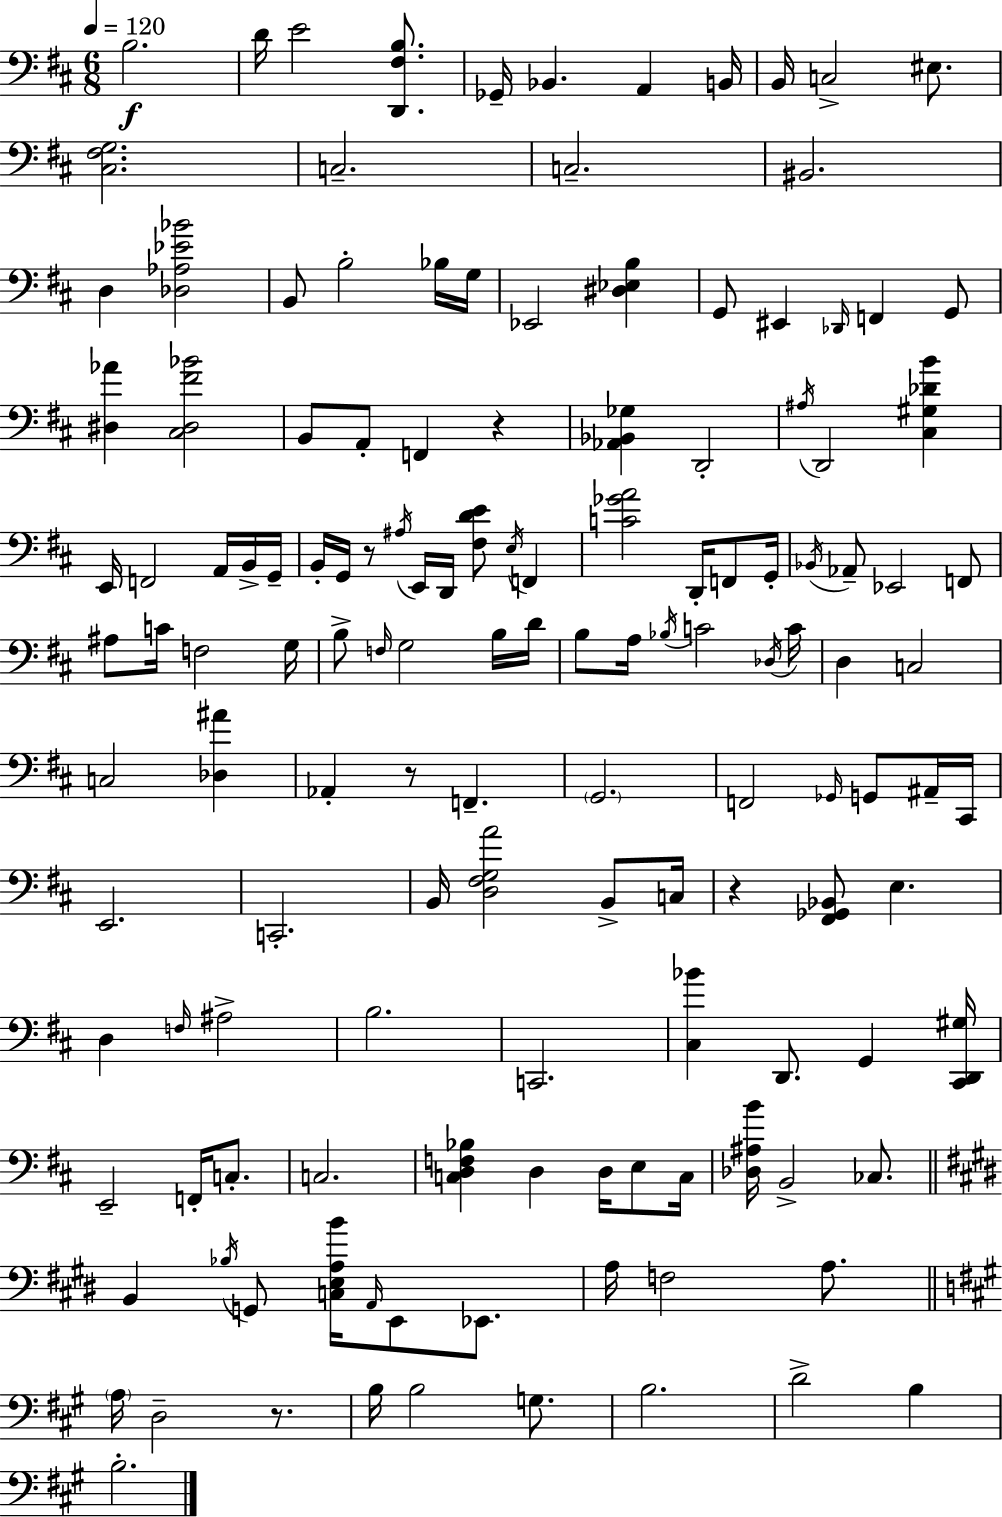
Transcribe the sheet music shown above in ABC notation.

X:1
T:
M:6/8
L:1/8
Q:1/4=120
K:D clef=bass
!f!B,6 | D/2 E4 [D,,F,B,]3/2 | !tenuto!_G,,/2 _B,,3 A,,2 =B,,/2 | B,,/2 !accent!=C,4 ^E,3/2 |
[C,F,G,]6 | !tenuto!=C,6 | !tenuto!=C,6 | ^B,,6 |
D,2 [_D,_A,_E_B]4 | B,, .B,4 _B,/2 G,/2 | _E,,4 [^D,_E,B,]2 | G,, ^E,,2 {_D,,/2} =F,,2 G,, |
[^D,_A]2 [C,^D,F_B]4 | B,, .A,, =F,,2 z2 | [_A,,_B,,_G,]2 .D,,4 | {/^A,/2} D,,4 [C,^G,_DB]2 |
E,,/2 =F,,4 A,,/2 !accent!B,,/2 !tenuto!G,,/2 | .B,,/2 G,,/2 z {/^A,/2} E,,/2 D,,/2 [F,DE] {/E,/2} =F,,2 | [=C_GA]4 .D,,/2 =F,, .=G,,/2 | {/_B,,/2} !tenuto!_A,, _E,,4 =F,, |
^A, =C/2 =F,4 G,/2 | !accent!B, {=F,/2} G,4 B,/2 D/2 | B, A,/2 {/_B,/2} =C4 {/_D,/2} =C/2 | D,2 =C,4 |
=C,4 [_D,^A]2 | ._A,,2 z !tenuto!=F,,3 | G,,6 | =F,,4 {_G,,/2} =G,, !tenuto!^A,,/2 C,,/2 |
E,,6 | .=C,,6 | B,,/2 [D,F,G,A]4 !accent!B,, =C,/2 | z2 [F,,_G,,_B,,] E,3 |
D,2 {=F,/2} !accent!^A,4 | B,6 | =C,,6 | [C,_B]2 D,,3/2 G,,2 [C,,D,,^G,]/2 |
!tenuto!E,,4 .=F,,/2 .=C,3/2 | =C,6 | [=C,D,=F,_B,]2 D,2 D,/2 E, =C,/2 | [_D,^A,B]/2 !accent!B,,4 _C,3/2 ||
K:E clef=bass
B,,2 {/_B,/2} =G,, [=C,E,A,=B]/2 {A,,/2} E,, _E,,3/2 | A,/2 =F,4 A,3/2 ||
K:A clef=bass
A,/2 !tenuto!D,4 z3/2 | B,/2 B,4 =G,3/2 | B,6 | !accent!D4 B,2 |
.B,6 |]